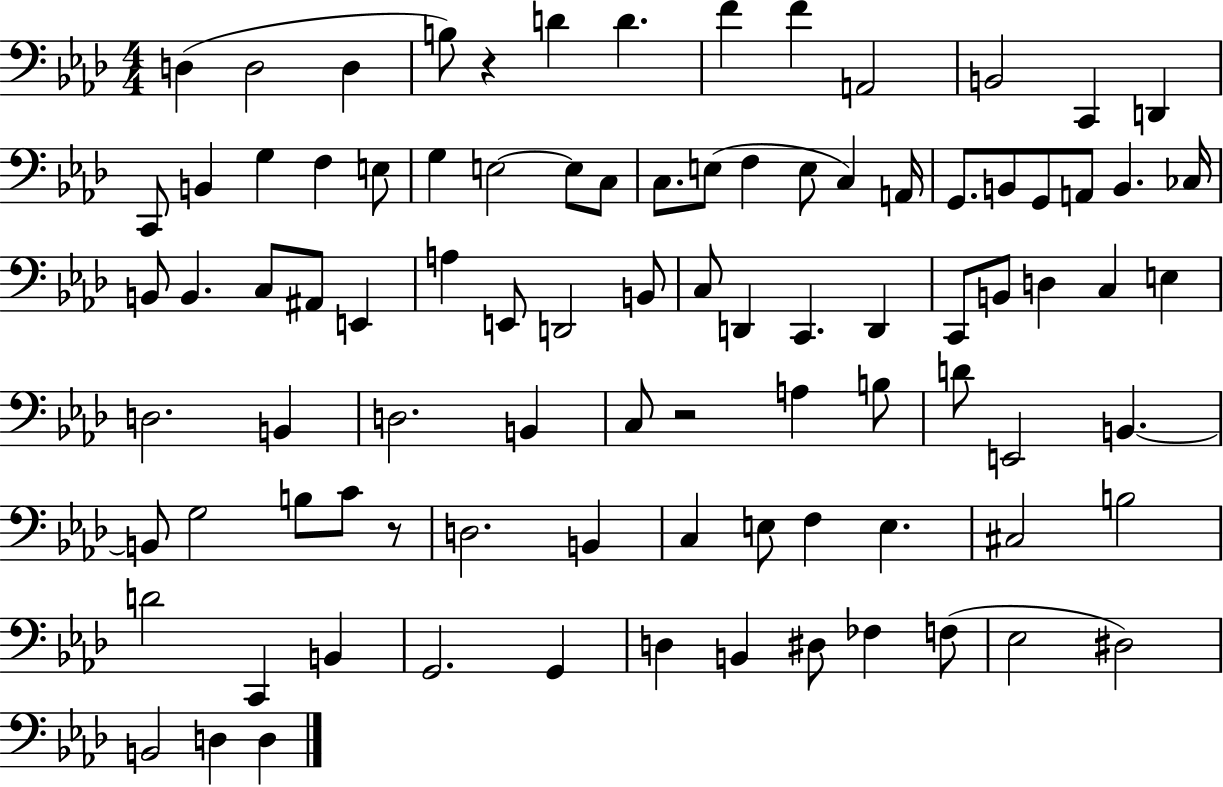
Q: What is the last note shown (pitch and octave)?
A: D3